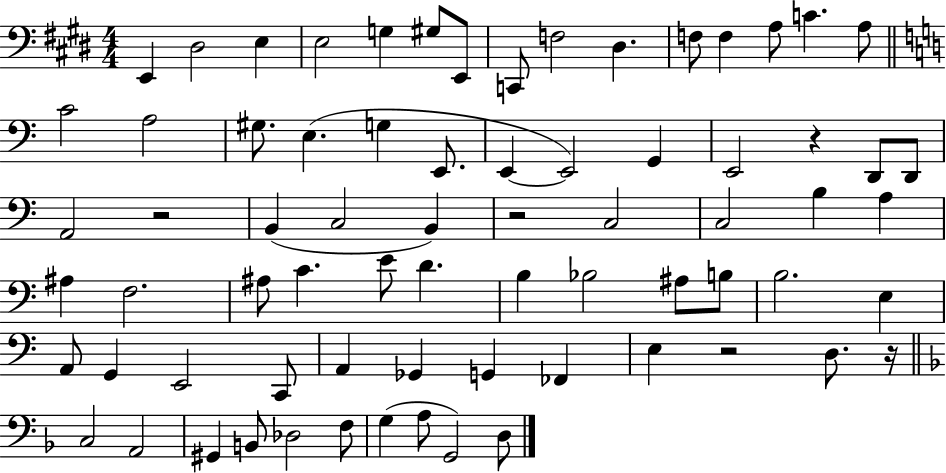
E2/q D#3/h E3/q E3/h G3/q G#3/e E2/e C2/e F3/h D#3/q. F3/e F3/q A3/e C4/q. A3/e C4/h A3/h G#3/e. E3/q. G3/q E2/e. E2/q E2/h G2/q E2/h R/q D2/e D2/e A2/h R/h B2/q C3/h B2/q R/h C3/h C3/h B3/q A3/q A#3/q F3/h. A#3/e C4/q. E4/e D4/q. B3/q Bb3/h A#3/e B3/e B3/h. E3/q A2/e G2/q E2/h C2/e A2/q Gb2/q G2/q Fb2/q E3/q R/h D3/e. R/s C3/h A2/h G#2/q B2/e Db3/h F3/e G3/q A3/e G2/h D3/e